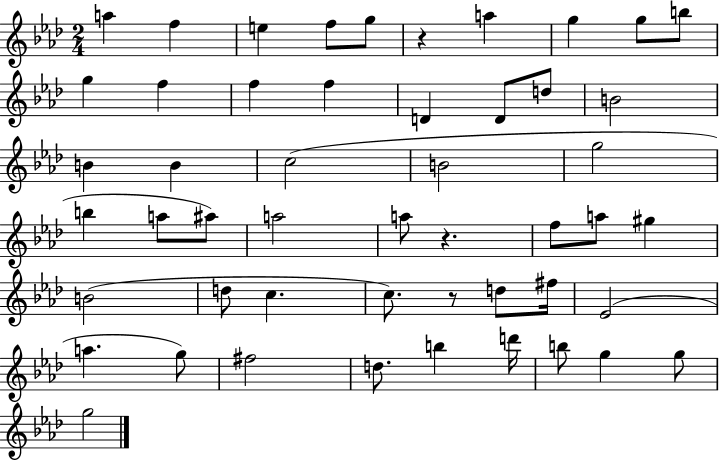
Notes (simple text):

A5/q F5/q E5/q F5/e G5/e R/q A5/q G5/q G5/e B5/e G5/q F5/q F5/q F5/q D4/q D4/e D5/e B4/h B4/q B4/q C5/h B4/h G5/h B5/q A5/e A#5/e A5/h A5/e R/q. F5/e A5/e G#5/q B4/h D5/e C5/q. C5/e. R/e D5/e F#5/s Eb4/h A5/q. G5/e F#5/h D5/e. B5/q D6/s B5/e G5/q G5/e G5/h